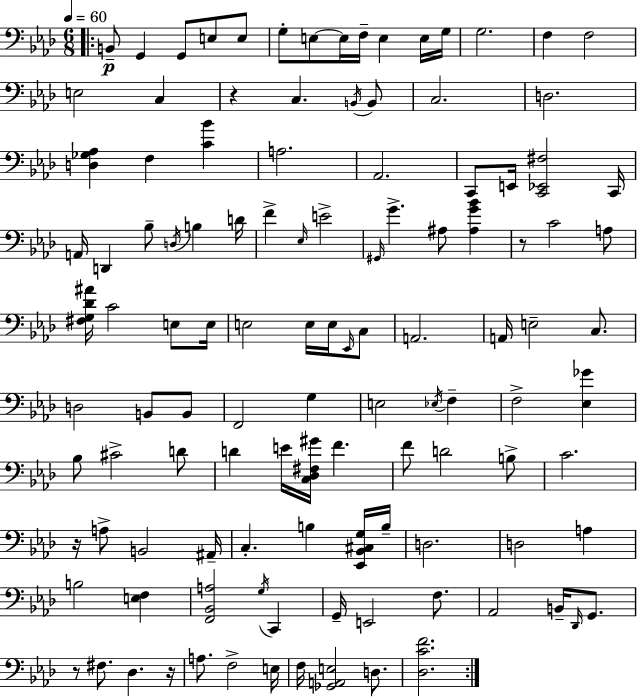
B2/e G2/q G2/e E3/e E3/e G3/e E3/e E3/s F3/s E3/q E3/s G3/s G3/h. F3/q F3/h E3/h C3/q R/q C3/q. {B2/s} B2/e C3/h. D3/h. [D3,Gb3,Ab3]/q F3/q [C4,Bb4]/q A3/h. Ab2/h. C2/e E2/s [C2,Eb2,F#3]/h C2/s A2/s D2/q Bb3/e {D3/s} B3/q D4/s F4/q {Eb3/s} E4/h {G#2/s} G4/q. A#3/e [A#3,G4,Bb4]/q R/e C4/h A3/e [F#3,G3,Db4,A#4]/s C4/h E3/e E3/s E3/h E3/s E3/s {Eb2/s} C3/e A2/h. A2/s E3/h C3/e. D3/h B2/e B2/e F2/h G3/q E3/h {Eb3/s} F3/q F3/h [Eb3,Gb4]/q Bb3/e C#4/h D4/e D4/q E4/s [C3,Db3,F#3,G#4]/s F4/q. F4/e D4/h B3/e C4/h. R/s A3/e B2/h A#2/s C3/q. B3/q [Eb2,Bb2,C#3,G3]/s B3/s D3/h. D3/h A3/q B3/h [E3,F3]/q [F2,Bb2,A3]/h {G3/s} C2/q G2/s E2/h F3/e. Ab2/h B2/s {Db2/s} G2/e. R/e F#3/e. Db3/q. R/s A3/e. F3/h E3/s F3/s [Gb2,A2,E3]/h D3/e. [Db3,C4,F4]/h.